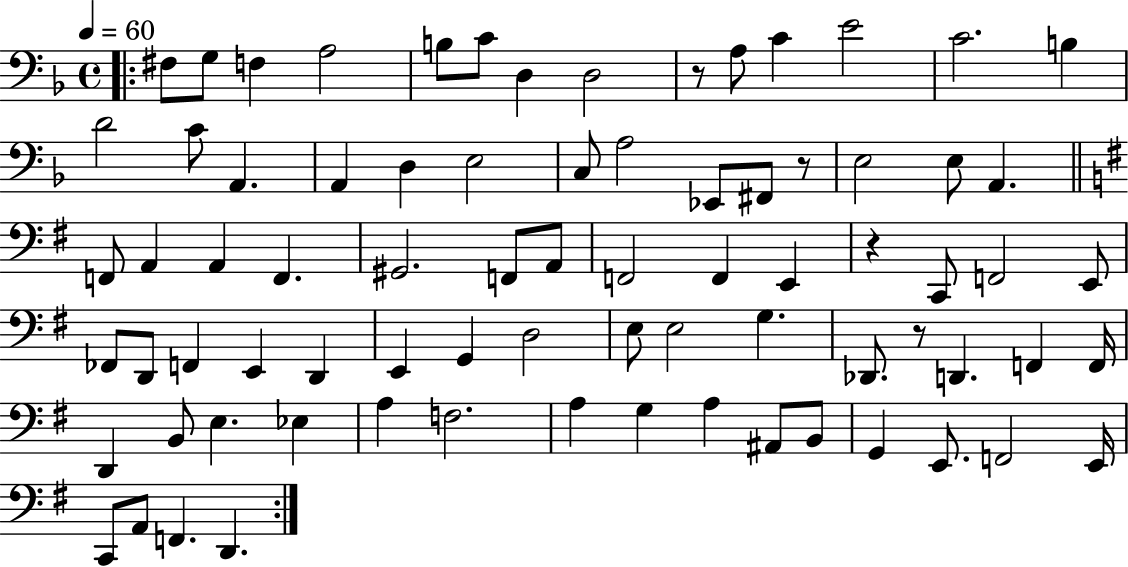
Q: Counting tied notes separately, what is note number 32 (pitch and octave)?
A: F2